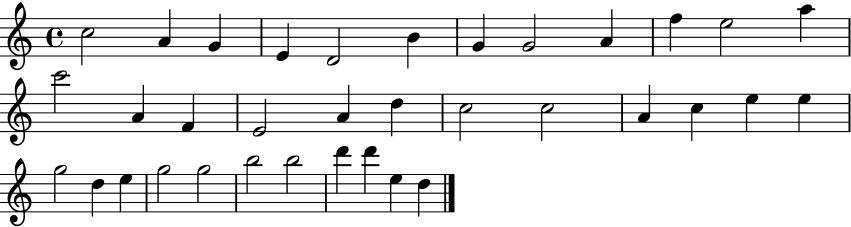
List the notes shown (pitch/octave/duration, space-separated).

C5/h A4/q G4/q E4/q D4/h B4/q G4/q G4/h A4/q F5/q E5/h A5/q C6/h A4/q F4/q E4/h A4/q D5/q C5/h C5/h A4/q C5/q E5/q E5/q G5/h D5/q E5/q G5/h G5/h B5/h B5/h D6/q D6/q E5/q D5/q